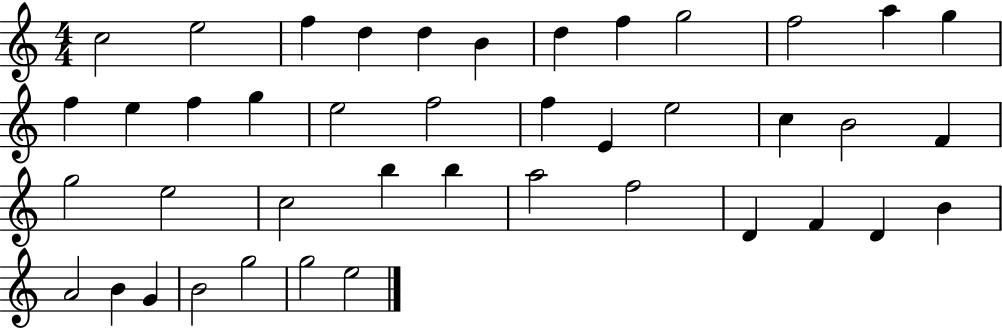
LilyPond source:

{
  \clef treble
  \numericTimeSignature
  \time 4/4
  \key c \major
  c''2 e''2 | f''4 d''4 d''4 b'4 | d''4 f''4 g''2 | f''2 a''4 g''4 | \break f''4 e''4 f''4 g''4 | e''2 f''2 | f''4 e'4 e''2 | c''4 b'2 f'4 | \break g''2 e''2 | c''2 b''4 b''4 | a''2 f''2 | d'4 f'4 d'4 b'4 | \break a'2 b'4 g'4 | b'2 g''2 | g''2 e''2 | \bar "|."
}